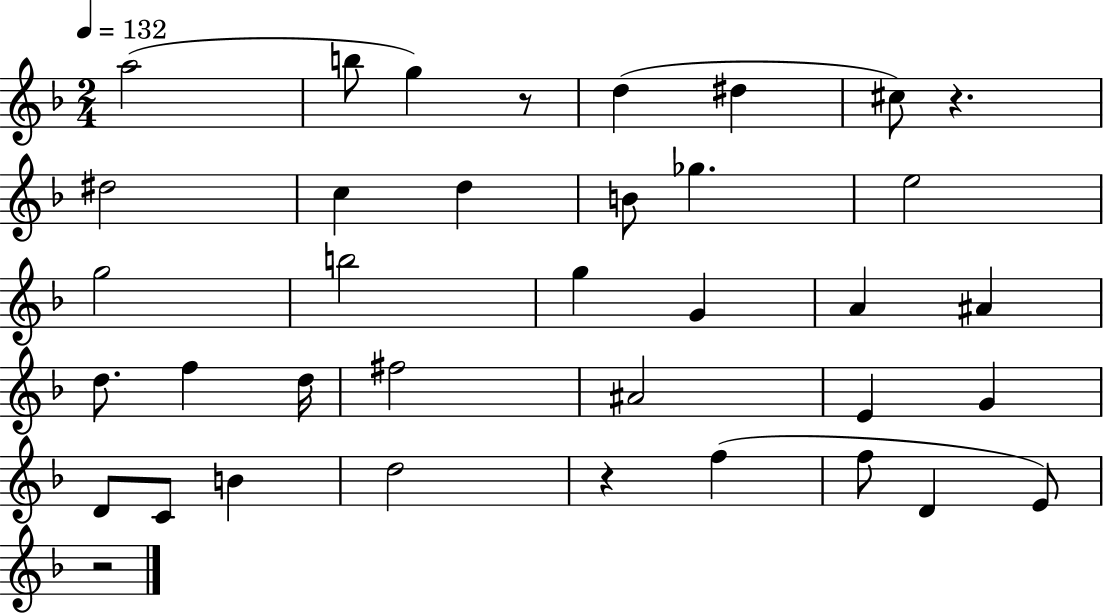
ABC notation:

X:1
T:
M:2/4
L:1/8
Q:1/4=132
K:F
(a4 | =b g2) z | (d2 ^d2 | ^c) z3 |
^d4 | c2 d2 | =B _g3 | e4 |
g4 | =b4 | g2 G2 | A2 ^A2 |
d3/2 f2 d/2 | ^f4 | ^A4 | E2 G2 |
D C =B2 | d4 | z2 (f2 | f D2 E) |
z4 |]